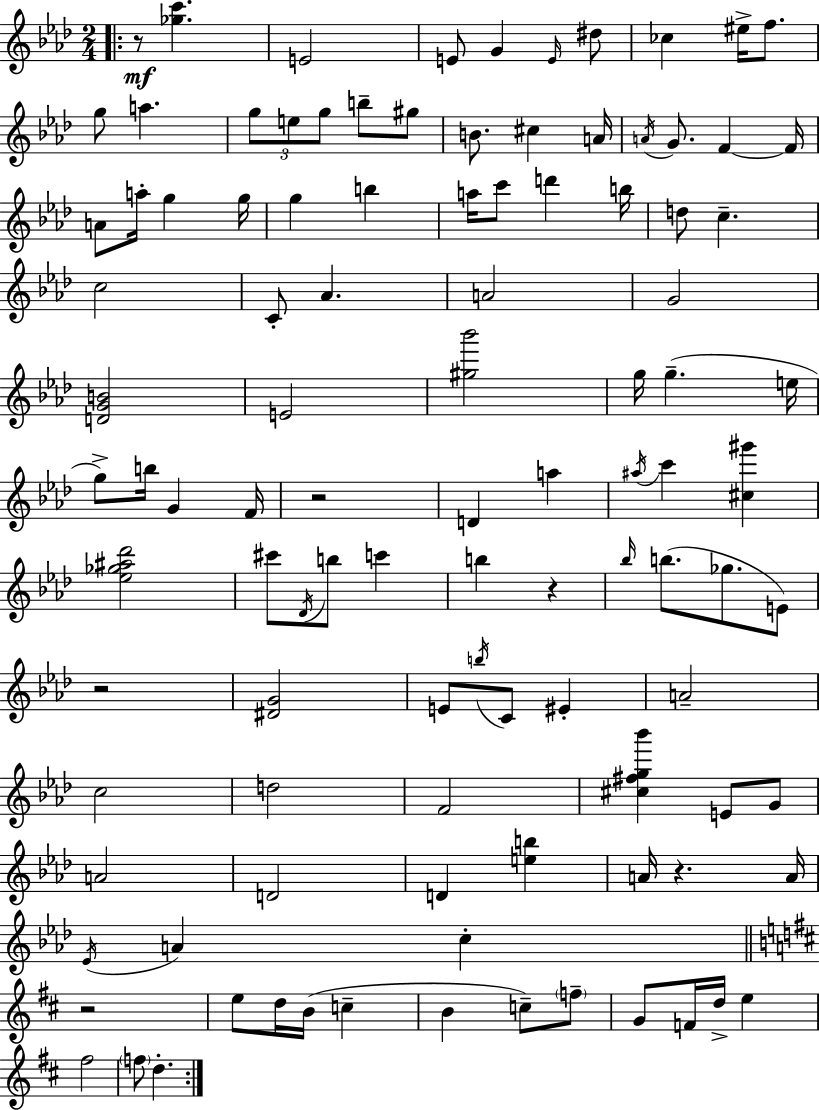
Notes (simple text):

R/e [Gb5,C6]/q. E4/h E4/e G4/q {E4/s} D#5/e Cb5/q E#5/s F5/e. G5/e A5/q. 3(G5/e E5/e G5/e) B5/e G#5/e B4/e. C#5/q A4/s {A4/s} G4/e. F4/q F4/s A4/e A5/s G5/q G5/s G5/q B5/q A5/s C6/e D6/q B5/s D5/e C5/q. C5/h C4/e Ab4/q. A4/h G4/h [D4,G4,B4]/h E4/h [G#5,Bb6]/h G5/s G5/q. E5/s G5/e B5/s G4/q F4/s R/h D4/q A5/q {A#5/s} C6/q [C#5,G#6]/q [Eb5,Gb5,A#5,Db6]/h C#6/e {Db4/s} B5/e C6/q B5/q R/q {Bb5/s} B5/e. Gb5/e. E4/e R/h [D#4,G4]/h E4/e {B5/s} C4/e E#4/q A4/h C5/h D5/h F4/h [C#5,F#5,G5,Bb6]/q E4/e G4/e A4/h D4/h D4/q [E5,B5]/q A4/s R/q. A4/s {Eb4/s} A4/q C5/q R/h E5/e D5/s B4/s C5/q B4/q C5/e F5/e G4/e F4/s D5/s E5/q F#5/h F5/e D5/q.